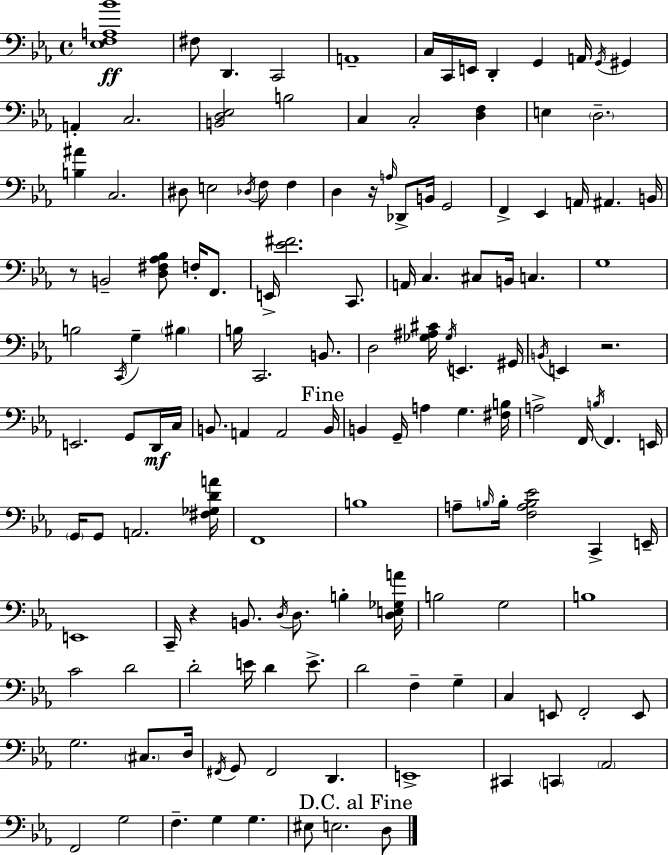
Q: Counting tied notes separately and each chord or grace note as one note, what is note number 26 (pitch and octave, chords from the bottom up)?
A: E3